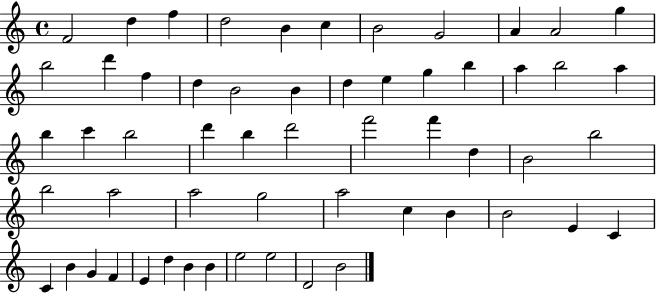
F4/h D5/q F5/q D5/h B4/q C5/q B4/h G4/h A4/q A4/h G5/q B5/h D6/q F5/q D5/q B4/h B4/q D5/q E5/q G5/q B5/q A5/q B5/h A5/q B5/q C6/q B5/h D6/q B5/q D6/h F6/h F6/q D5/q B4/h B5/h B5/h A5/h A5/h G5/h A5/h C5/q B4/q B4/h E4/q C4/q C4/q B4/q G4/q F4/q E4/q D5/q B4/q B4/q E5/h E5/h D4/h B4/h